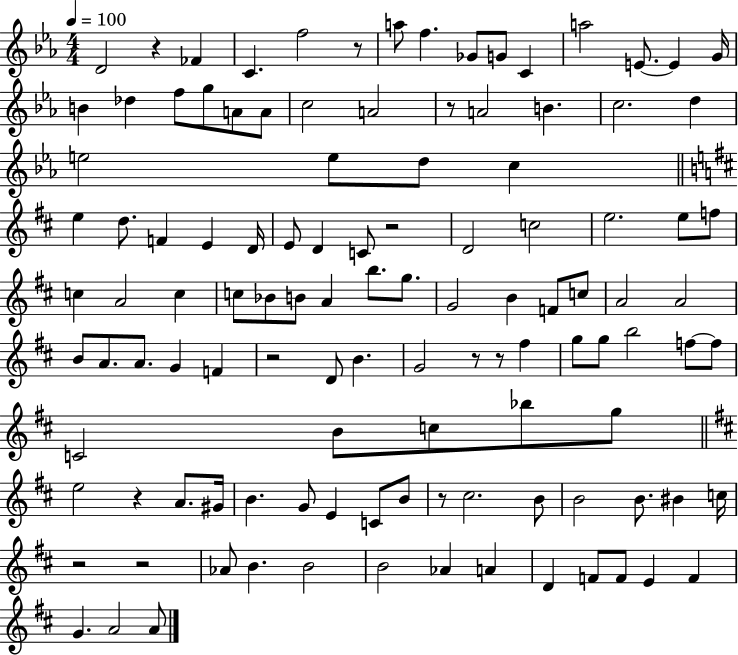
D4/h R/q Fb4/q C4/q. F5/h R/e A5/e F5/q. Gb4/e G4/e C4/q A5/h E4/e. E4/q G4/s B4/q Db5/q F5/e G5/e A4/e A4/e C5/h A4/h R/e A4/h B4/q. C5/h. D5/q E5/h E5/e D5/e C5/q E5/q D5/e. F4/q E4/q D4/s E4/e D4/q C4/e R/h D4/h C5/h E5/h. E5/e F5/e C5/q A4/h C5/q C5/e Bb4/e B4/e A4/q B5/e. G5/e. G4/h B4/q F4/e C5/e A4/h A4/h B4/e A4/e. A4/e. G4/q F4/q R/h D4/e B4/q. G4/h R/e R/e F#5/q G5/e G5/e B5/h F5/e F5/e C4/h B4/e C5/e Bb5/e G5/e E5/h R/q A4/e. G#4/s B4/q. G4/e E4/q C4/e B4/e R/e C#5/h. B4/e B4/h B4/e. B#4/q C5/s R/h R/h Ab4/e B4/q. B4/h B4/h Ab4/q A4/q D4/q F4/e F4/e E4/q F4/q G4/q. A4/h A4/e